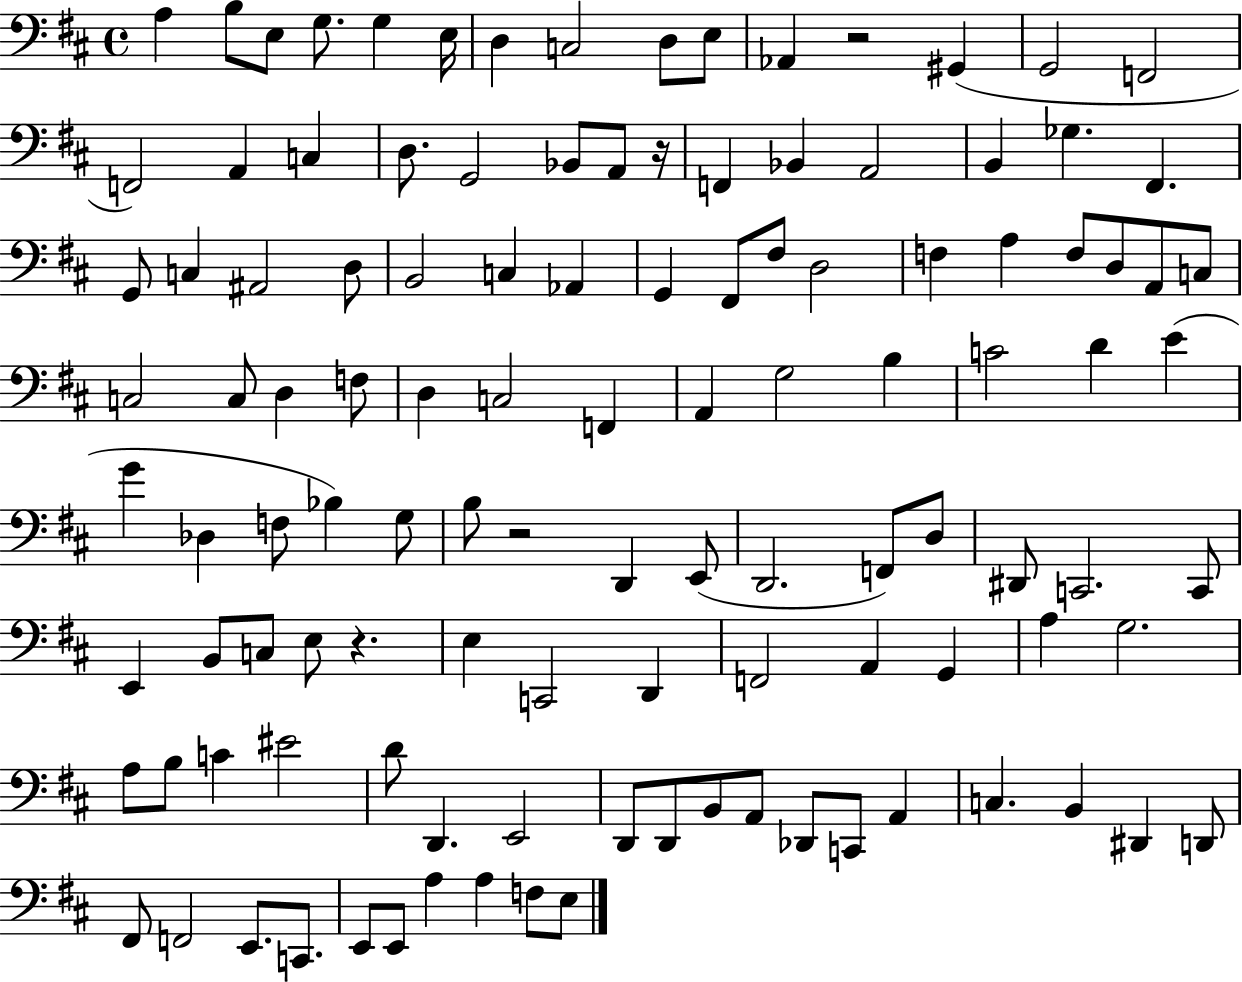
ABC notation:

X:1
T:
M:C
L:1/8
K:D clef=bass
A,2 B, E, G,3/2 G,2 E,/2 | D,2 =C,4 D, E, | _A,,2 z4 (^G,,2 | G,,4 =F,,4 |
=F,,4) A,,2 =C,2 | D,3/2 G,,4 _B,, A,, z/2 | =F,,2 _B,,2 A,,4 | B,,2 _G,3 F,,3 |
G,, =C,2 ^A,,4 D, | B,,4 =C,2 _A,,2 | G,,2 F,, F, D,4 | =F,2 A,2 =F, D, A,, =C, |
=C,4 =C, D,2 =F, | D,2 =C,4 =F,,2 | A,,2 G,4 B,2 | =C4 D2 (E2 |
G2 _D,2 =F, _B,2) G, | B, z4 D,,2 (E,, | D,,6 =F,,) D, | ^D,, =C,,6 =C,, |
E,,2 B,, =C, E, z3 | E,2 =C,,4 D,,2 | =F,,4 A,,2 G,,2 | A,2 G,6 |
A, B, =C2 ^E4 | D D,,3 E,,4 | D,, D,, B,, A,, _D,, =C,, A,,2 | =C,3 B,,2 ^D,,2 =D,, |
F,, =F,,4 E,,3/2 =C,,3/2 | E,, E,, A,2 A,2 =F, E, |]